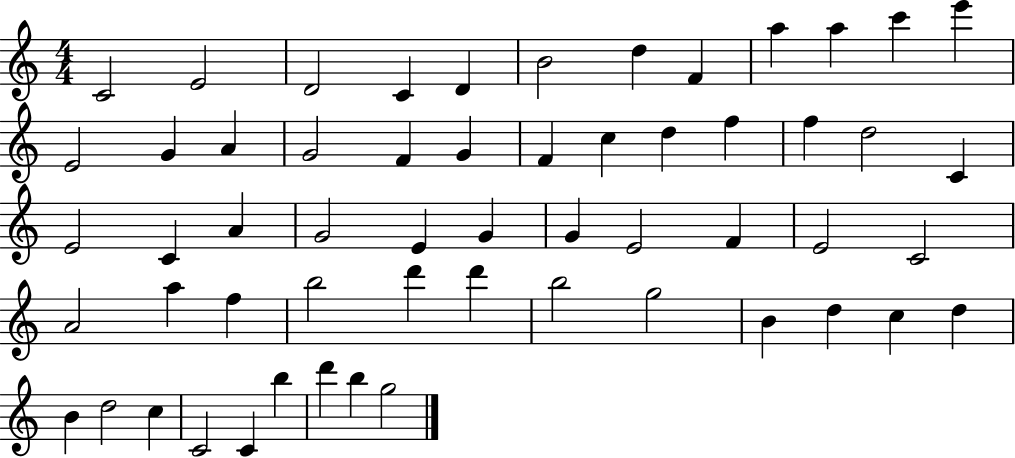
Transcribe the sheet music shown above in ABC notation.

X:1
T:
M:4/4
L:1/8
K:C
C4 E4 | D4 C2 D2 | B4 d2 F2 | a2 a2 c'2 e'2 |
E4 G2 A2 | G4 F2 G2 | F2 c2 d2 f2 | f2 d4 C2 |
E4 C2 A2 | G4 E2 G2 | G2 E4 F2 | E4 C4 |
A4 a2 f2 | b4 d'2 d'2 | b4 g4 | B2 d2 c2 d2 |
B2 d4 c2 | C4 C2 b2 | d'2 b2 g4 |]